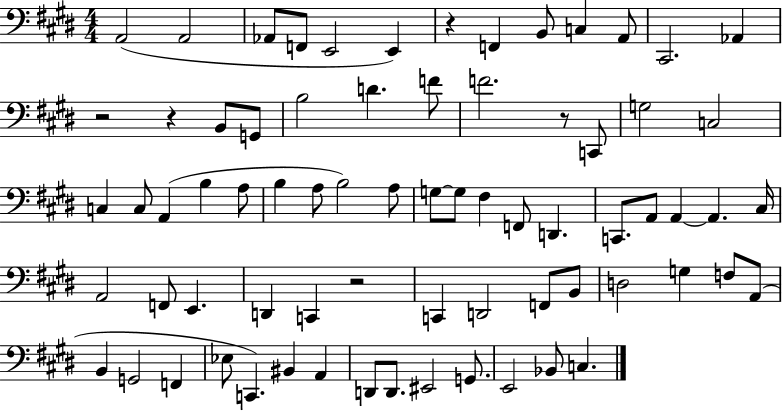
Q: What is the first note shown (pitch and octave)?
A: A2